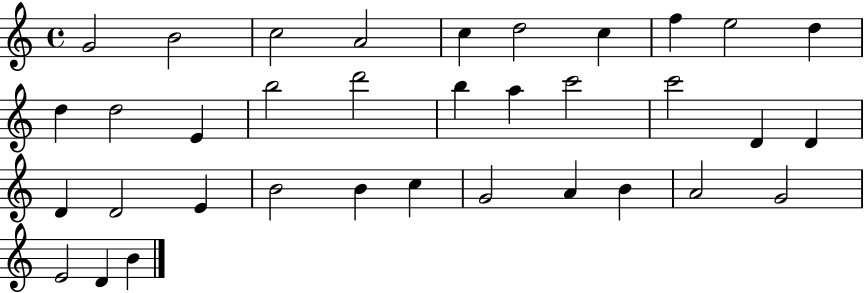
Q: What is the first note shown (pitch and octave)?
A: G4